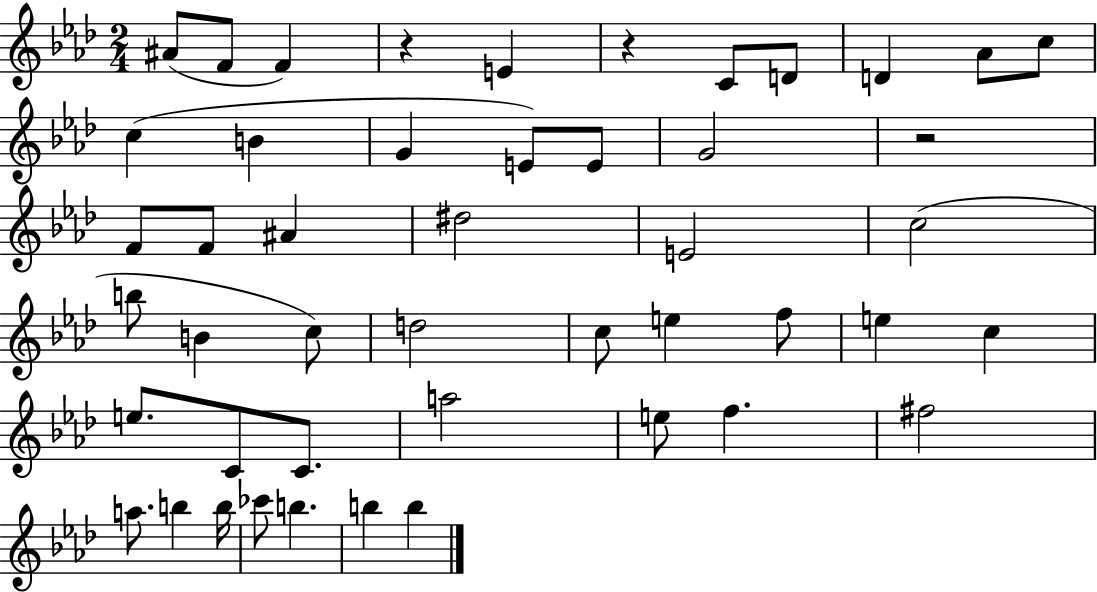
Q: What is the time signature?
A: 2/4